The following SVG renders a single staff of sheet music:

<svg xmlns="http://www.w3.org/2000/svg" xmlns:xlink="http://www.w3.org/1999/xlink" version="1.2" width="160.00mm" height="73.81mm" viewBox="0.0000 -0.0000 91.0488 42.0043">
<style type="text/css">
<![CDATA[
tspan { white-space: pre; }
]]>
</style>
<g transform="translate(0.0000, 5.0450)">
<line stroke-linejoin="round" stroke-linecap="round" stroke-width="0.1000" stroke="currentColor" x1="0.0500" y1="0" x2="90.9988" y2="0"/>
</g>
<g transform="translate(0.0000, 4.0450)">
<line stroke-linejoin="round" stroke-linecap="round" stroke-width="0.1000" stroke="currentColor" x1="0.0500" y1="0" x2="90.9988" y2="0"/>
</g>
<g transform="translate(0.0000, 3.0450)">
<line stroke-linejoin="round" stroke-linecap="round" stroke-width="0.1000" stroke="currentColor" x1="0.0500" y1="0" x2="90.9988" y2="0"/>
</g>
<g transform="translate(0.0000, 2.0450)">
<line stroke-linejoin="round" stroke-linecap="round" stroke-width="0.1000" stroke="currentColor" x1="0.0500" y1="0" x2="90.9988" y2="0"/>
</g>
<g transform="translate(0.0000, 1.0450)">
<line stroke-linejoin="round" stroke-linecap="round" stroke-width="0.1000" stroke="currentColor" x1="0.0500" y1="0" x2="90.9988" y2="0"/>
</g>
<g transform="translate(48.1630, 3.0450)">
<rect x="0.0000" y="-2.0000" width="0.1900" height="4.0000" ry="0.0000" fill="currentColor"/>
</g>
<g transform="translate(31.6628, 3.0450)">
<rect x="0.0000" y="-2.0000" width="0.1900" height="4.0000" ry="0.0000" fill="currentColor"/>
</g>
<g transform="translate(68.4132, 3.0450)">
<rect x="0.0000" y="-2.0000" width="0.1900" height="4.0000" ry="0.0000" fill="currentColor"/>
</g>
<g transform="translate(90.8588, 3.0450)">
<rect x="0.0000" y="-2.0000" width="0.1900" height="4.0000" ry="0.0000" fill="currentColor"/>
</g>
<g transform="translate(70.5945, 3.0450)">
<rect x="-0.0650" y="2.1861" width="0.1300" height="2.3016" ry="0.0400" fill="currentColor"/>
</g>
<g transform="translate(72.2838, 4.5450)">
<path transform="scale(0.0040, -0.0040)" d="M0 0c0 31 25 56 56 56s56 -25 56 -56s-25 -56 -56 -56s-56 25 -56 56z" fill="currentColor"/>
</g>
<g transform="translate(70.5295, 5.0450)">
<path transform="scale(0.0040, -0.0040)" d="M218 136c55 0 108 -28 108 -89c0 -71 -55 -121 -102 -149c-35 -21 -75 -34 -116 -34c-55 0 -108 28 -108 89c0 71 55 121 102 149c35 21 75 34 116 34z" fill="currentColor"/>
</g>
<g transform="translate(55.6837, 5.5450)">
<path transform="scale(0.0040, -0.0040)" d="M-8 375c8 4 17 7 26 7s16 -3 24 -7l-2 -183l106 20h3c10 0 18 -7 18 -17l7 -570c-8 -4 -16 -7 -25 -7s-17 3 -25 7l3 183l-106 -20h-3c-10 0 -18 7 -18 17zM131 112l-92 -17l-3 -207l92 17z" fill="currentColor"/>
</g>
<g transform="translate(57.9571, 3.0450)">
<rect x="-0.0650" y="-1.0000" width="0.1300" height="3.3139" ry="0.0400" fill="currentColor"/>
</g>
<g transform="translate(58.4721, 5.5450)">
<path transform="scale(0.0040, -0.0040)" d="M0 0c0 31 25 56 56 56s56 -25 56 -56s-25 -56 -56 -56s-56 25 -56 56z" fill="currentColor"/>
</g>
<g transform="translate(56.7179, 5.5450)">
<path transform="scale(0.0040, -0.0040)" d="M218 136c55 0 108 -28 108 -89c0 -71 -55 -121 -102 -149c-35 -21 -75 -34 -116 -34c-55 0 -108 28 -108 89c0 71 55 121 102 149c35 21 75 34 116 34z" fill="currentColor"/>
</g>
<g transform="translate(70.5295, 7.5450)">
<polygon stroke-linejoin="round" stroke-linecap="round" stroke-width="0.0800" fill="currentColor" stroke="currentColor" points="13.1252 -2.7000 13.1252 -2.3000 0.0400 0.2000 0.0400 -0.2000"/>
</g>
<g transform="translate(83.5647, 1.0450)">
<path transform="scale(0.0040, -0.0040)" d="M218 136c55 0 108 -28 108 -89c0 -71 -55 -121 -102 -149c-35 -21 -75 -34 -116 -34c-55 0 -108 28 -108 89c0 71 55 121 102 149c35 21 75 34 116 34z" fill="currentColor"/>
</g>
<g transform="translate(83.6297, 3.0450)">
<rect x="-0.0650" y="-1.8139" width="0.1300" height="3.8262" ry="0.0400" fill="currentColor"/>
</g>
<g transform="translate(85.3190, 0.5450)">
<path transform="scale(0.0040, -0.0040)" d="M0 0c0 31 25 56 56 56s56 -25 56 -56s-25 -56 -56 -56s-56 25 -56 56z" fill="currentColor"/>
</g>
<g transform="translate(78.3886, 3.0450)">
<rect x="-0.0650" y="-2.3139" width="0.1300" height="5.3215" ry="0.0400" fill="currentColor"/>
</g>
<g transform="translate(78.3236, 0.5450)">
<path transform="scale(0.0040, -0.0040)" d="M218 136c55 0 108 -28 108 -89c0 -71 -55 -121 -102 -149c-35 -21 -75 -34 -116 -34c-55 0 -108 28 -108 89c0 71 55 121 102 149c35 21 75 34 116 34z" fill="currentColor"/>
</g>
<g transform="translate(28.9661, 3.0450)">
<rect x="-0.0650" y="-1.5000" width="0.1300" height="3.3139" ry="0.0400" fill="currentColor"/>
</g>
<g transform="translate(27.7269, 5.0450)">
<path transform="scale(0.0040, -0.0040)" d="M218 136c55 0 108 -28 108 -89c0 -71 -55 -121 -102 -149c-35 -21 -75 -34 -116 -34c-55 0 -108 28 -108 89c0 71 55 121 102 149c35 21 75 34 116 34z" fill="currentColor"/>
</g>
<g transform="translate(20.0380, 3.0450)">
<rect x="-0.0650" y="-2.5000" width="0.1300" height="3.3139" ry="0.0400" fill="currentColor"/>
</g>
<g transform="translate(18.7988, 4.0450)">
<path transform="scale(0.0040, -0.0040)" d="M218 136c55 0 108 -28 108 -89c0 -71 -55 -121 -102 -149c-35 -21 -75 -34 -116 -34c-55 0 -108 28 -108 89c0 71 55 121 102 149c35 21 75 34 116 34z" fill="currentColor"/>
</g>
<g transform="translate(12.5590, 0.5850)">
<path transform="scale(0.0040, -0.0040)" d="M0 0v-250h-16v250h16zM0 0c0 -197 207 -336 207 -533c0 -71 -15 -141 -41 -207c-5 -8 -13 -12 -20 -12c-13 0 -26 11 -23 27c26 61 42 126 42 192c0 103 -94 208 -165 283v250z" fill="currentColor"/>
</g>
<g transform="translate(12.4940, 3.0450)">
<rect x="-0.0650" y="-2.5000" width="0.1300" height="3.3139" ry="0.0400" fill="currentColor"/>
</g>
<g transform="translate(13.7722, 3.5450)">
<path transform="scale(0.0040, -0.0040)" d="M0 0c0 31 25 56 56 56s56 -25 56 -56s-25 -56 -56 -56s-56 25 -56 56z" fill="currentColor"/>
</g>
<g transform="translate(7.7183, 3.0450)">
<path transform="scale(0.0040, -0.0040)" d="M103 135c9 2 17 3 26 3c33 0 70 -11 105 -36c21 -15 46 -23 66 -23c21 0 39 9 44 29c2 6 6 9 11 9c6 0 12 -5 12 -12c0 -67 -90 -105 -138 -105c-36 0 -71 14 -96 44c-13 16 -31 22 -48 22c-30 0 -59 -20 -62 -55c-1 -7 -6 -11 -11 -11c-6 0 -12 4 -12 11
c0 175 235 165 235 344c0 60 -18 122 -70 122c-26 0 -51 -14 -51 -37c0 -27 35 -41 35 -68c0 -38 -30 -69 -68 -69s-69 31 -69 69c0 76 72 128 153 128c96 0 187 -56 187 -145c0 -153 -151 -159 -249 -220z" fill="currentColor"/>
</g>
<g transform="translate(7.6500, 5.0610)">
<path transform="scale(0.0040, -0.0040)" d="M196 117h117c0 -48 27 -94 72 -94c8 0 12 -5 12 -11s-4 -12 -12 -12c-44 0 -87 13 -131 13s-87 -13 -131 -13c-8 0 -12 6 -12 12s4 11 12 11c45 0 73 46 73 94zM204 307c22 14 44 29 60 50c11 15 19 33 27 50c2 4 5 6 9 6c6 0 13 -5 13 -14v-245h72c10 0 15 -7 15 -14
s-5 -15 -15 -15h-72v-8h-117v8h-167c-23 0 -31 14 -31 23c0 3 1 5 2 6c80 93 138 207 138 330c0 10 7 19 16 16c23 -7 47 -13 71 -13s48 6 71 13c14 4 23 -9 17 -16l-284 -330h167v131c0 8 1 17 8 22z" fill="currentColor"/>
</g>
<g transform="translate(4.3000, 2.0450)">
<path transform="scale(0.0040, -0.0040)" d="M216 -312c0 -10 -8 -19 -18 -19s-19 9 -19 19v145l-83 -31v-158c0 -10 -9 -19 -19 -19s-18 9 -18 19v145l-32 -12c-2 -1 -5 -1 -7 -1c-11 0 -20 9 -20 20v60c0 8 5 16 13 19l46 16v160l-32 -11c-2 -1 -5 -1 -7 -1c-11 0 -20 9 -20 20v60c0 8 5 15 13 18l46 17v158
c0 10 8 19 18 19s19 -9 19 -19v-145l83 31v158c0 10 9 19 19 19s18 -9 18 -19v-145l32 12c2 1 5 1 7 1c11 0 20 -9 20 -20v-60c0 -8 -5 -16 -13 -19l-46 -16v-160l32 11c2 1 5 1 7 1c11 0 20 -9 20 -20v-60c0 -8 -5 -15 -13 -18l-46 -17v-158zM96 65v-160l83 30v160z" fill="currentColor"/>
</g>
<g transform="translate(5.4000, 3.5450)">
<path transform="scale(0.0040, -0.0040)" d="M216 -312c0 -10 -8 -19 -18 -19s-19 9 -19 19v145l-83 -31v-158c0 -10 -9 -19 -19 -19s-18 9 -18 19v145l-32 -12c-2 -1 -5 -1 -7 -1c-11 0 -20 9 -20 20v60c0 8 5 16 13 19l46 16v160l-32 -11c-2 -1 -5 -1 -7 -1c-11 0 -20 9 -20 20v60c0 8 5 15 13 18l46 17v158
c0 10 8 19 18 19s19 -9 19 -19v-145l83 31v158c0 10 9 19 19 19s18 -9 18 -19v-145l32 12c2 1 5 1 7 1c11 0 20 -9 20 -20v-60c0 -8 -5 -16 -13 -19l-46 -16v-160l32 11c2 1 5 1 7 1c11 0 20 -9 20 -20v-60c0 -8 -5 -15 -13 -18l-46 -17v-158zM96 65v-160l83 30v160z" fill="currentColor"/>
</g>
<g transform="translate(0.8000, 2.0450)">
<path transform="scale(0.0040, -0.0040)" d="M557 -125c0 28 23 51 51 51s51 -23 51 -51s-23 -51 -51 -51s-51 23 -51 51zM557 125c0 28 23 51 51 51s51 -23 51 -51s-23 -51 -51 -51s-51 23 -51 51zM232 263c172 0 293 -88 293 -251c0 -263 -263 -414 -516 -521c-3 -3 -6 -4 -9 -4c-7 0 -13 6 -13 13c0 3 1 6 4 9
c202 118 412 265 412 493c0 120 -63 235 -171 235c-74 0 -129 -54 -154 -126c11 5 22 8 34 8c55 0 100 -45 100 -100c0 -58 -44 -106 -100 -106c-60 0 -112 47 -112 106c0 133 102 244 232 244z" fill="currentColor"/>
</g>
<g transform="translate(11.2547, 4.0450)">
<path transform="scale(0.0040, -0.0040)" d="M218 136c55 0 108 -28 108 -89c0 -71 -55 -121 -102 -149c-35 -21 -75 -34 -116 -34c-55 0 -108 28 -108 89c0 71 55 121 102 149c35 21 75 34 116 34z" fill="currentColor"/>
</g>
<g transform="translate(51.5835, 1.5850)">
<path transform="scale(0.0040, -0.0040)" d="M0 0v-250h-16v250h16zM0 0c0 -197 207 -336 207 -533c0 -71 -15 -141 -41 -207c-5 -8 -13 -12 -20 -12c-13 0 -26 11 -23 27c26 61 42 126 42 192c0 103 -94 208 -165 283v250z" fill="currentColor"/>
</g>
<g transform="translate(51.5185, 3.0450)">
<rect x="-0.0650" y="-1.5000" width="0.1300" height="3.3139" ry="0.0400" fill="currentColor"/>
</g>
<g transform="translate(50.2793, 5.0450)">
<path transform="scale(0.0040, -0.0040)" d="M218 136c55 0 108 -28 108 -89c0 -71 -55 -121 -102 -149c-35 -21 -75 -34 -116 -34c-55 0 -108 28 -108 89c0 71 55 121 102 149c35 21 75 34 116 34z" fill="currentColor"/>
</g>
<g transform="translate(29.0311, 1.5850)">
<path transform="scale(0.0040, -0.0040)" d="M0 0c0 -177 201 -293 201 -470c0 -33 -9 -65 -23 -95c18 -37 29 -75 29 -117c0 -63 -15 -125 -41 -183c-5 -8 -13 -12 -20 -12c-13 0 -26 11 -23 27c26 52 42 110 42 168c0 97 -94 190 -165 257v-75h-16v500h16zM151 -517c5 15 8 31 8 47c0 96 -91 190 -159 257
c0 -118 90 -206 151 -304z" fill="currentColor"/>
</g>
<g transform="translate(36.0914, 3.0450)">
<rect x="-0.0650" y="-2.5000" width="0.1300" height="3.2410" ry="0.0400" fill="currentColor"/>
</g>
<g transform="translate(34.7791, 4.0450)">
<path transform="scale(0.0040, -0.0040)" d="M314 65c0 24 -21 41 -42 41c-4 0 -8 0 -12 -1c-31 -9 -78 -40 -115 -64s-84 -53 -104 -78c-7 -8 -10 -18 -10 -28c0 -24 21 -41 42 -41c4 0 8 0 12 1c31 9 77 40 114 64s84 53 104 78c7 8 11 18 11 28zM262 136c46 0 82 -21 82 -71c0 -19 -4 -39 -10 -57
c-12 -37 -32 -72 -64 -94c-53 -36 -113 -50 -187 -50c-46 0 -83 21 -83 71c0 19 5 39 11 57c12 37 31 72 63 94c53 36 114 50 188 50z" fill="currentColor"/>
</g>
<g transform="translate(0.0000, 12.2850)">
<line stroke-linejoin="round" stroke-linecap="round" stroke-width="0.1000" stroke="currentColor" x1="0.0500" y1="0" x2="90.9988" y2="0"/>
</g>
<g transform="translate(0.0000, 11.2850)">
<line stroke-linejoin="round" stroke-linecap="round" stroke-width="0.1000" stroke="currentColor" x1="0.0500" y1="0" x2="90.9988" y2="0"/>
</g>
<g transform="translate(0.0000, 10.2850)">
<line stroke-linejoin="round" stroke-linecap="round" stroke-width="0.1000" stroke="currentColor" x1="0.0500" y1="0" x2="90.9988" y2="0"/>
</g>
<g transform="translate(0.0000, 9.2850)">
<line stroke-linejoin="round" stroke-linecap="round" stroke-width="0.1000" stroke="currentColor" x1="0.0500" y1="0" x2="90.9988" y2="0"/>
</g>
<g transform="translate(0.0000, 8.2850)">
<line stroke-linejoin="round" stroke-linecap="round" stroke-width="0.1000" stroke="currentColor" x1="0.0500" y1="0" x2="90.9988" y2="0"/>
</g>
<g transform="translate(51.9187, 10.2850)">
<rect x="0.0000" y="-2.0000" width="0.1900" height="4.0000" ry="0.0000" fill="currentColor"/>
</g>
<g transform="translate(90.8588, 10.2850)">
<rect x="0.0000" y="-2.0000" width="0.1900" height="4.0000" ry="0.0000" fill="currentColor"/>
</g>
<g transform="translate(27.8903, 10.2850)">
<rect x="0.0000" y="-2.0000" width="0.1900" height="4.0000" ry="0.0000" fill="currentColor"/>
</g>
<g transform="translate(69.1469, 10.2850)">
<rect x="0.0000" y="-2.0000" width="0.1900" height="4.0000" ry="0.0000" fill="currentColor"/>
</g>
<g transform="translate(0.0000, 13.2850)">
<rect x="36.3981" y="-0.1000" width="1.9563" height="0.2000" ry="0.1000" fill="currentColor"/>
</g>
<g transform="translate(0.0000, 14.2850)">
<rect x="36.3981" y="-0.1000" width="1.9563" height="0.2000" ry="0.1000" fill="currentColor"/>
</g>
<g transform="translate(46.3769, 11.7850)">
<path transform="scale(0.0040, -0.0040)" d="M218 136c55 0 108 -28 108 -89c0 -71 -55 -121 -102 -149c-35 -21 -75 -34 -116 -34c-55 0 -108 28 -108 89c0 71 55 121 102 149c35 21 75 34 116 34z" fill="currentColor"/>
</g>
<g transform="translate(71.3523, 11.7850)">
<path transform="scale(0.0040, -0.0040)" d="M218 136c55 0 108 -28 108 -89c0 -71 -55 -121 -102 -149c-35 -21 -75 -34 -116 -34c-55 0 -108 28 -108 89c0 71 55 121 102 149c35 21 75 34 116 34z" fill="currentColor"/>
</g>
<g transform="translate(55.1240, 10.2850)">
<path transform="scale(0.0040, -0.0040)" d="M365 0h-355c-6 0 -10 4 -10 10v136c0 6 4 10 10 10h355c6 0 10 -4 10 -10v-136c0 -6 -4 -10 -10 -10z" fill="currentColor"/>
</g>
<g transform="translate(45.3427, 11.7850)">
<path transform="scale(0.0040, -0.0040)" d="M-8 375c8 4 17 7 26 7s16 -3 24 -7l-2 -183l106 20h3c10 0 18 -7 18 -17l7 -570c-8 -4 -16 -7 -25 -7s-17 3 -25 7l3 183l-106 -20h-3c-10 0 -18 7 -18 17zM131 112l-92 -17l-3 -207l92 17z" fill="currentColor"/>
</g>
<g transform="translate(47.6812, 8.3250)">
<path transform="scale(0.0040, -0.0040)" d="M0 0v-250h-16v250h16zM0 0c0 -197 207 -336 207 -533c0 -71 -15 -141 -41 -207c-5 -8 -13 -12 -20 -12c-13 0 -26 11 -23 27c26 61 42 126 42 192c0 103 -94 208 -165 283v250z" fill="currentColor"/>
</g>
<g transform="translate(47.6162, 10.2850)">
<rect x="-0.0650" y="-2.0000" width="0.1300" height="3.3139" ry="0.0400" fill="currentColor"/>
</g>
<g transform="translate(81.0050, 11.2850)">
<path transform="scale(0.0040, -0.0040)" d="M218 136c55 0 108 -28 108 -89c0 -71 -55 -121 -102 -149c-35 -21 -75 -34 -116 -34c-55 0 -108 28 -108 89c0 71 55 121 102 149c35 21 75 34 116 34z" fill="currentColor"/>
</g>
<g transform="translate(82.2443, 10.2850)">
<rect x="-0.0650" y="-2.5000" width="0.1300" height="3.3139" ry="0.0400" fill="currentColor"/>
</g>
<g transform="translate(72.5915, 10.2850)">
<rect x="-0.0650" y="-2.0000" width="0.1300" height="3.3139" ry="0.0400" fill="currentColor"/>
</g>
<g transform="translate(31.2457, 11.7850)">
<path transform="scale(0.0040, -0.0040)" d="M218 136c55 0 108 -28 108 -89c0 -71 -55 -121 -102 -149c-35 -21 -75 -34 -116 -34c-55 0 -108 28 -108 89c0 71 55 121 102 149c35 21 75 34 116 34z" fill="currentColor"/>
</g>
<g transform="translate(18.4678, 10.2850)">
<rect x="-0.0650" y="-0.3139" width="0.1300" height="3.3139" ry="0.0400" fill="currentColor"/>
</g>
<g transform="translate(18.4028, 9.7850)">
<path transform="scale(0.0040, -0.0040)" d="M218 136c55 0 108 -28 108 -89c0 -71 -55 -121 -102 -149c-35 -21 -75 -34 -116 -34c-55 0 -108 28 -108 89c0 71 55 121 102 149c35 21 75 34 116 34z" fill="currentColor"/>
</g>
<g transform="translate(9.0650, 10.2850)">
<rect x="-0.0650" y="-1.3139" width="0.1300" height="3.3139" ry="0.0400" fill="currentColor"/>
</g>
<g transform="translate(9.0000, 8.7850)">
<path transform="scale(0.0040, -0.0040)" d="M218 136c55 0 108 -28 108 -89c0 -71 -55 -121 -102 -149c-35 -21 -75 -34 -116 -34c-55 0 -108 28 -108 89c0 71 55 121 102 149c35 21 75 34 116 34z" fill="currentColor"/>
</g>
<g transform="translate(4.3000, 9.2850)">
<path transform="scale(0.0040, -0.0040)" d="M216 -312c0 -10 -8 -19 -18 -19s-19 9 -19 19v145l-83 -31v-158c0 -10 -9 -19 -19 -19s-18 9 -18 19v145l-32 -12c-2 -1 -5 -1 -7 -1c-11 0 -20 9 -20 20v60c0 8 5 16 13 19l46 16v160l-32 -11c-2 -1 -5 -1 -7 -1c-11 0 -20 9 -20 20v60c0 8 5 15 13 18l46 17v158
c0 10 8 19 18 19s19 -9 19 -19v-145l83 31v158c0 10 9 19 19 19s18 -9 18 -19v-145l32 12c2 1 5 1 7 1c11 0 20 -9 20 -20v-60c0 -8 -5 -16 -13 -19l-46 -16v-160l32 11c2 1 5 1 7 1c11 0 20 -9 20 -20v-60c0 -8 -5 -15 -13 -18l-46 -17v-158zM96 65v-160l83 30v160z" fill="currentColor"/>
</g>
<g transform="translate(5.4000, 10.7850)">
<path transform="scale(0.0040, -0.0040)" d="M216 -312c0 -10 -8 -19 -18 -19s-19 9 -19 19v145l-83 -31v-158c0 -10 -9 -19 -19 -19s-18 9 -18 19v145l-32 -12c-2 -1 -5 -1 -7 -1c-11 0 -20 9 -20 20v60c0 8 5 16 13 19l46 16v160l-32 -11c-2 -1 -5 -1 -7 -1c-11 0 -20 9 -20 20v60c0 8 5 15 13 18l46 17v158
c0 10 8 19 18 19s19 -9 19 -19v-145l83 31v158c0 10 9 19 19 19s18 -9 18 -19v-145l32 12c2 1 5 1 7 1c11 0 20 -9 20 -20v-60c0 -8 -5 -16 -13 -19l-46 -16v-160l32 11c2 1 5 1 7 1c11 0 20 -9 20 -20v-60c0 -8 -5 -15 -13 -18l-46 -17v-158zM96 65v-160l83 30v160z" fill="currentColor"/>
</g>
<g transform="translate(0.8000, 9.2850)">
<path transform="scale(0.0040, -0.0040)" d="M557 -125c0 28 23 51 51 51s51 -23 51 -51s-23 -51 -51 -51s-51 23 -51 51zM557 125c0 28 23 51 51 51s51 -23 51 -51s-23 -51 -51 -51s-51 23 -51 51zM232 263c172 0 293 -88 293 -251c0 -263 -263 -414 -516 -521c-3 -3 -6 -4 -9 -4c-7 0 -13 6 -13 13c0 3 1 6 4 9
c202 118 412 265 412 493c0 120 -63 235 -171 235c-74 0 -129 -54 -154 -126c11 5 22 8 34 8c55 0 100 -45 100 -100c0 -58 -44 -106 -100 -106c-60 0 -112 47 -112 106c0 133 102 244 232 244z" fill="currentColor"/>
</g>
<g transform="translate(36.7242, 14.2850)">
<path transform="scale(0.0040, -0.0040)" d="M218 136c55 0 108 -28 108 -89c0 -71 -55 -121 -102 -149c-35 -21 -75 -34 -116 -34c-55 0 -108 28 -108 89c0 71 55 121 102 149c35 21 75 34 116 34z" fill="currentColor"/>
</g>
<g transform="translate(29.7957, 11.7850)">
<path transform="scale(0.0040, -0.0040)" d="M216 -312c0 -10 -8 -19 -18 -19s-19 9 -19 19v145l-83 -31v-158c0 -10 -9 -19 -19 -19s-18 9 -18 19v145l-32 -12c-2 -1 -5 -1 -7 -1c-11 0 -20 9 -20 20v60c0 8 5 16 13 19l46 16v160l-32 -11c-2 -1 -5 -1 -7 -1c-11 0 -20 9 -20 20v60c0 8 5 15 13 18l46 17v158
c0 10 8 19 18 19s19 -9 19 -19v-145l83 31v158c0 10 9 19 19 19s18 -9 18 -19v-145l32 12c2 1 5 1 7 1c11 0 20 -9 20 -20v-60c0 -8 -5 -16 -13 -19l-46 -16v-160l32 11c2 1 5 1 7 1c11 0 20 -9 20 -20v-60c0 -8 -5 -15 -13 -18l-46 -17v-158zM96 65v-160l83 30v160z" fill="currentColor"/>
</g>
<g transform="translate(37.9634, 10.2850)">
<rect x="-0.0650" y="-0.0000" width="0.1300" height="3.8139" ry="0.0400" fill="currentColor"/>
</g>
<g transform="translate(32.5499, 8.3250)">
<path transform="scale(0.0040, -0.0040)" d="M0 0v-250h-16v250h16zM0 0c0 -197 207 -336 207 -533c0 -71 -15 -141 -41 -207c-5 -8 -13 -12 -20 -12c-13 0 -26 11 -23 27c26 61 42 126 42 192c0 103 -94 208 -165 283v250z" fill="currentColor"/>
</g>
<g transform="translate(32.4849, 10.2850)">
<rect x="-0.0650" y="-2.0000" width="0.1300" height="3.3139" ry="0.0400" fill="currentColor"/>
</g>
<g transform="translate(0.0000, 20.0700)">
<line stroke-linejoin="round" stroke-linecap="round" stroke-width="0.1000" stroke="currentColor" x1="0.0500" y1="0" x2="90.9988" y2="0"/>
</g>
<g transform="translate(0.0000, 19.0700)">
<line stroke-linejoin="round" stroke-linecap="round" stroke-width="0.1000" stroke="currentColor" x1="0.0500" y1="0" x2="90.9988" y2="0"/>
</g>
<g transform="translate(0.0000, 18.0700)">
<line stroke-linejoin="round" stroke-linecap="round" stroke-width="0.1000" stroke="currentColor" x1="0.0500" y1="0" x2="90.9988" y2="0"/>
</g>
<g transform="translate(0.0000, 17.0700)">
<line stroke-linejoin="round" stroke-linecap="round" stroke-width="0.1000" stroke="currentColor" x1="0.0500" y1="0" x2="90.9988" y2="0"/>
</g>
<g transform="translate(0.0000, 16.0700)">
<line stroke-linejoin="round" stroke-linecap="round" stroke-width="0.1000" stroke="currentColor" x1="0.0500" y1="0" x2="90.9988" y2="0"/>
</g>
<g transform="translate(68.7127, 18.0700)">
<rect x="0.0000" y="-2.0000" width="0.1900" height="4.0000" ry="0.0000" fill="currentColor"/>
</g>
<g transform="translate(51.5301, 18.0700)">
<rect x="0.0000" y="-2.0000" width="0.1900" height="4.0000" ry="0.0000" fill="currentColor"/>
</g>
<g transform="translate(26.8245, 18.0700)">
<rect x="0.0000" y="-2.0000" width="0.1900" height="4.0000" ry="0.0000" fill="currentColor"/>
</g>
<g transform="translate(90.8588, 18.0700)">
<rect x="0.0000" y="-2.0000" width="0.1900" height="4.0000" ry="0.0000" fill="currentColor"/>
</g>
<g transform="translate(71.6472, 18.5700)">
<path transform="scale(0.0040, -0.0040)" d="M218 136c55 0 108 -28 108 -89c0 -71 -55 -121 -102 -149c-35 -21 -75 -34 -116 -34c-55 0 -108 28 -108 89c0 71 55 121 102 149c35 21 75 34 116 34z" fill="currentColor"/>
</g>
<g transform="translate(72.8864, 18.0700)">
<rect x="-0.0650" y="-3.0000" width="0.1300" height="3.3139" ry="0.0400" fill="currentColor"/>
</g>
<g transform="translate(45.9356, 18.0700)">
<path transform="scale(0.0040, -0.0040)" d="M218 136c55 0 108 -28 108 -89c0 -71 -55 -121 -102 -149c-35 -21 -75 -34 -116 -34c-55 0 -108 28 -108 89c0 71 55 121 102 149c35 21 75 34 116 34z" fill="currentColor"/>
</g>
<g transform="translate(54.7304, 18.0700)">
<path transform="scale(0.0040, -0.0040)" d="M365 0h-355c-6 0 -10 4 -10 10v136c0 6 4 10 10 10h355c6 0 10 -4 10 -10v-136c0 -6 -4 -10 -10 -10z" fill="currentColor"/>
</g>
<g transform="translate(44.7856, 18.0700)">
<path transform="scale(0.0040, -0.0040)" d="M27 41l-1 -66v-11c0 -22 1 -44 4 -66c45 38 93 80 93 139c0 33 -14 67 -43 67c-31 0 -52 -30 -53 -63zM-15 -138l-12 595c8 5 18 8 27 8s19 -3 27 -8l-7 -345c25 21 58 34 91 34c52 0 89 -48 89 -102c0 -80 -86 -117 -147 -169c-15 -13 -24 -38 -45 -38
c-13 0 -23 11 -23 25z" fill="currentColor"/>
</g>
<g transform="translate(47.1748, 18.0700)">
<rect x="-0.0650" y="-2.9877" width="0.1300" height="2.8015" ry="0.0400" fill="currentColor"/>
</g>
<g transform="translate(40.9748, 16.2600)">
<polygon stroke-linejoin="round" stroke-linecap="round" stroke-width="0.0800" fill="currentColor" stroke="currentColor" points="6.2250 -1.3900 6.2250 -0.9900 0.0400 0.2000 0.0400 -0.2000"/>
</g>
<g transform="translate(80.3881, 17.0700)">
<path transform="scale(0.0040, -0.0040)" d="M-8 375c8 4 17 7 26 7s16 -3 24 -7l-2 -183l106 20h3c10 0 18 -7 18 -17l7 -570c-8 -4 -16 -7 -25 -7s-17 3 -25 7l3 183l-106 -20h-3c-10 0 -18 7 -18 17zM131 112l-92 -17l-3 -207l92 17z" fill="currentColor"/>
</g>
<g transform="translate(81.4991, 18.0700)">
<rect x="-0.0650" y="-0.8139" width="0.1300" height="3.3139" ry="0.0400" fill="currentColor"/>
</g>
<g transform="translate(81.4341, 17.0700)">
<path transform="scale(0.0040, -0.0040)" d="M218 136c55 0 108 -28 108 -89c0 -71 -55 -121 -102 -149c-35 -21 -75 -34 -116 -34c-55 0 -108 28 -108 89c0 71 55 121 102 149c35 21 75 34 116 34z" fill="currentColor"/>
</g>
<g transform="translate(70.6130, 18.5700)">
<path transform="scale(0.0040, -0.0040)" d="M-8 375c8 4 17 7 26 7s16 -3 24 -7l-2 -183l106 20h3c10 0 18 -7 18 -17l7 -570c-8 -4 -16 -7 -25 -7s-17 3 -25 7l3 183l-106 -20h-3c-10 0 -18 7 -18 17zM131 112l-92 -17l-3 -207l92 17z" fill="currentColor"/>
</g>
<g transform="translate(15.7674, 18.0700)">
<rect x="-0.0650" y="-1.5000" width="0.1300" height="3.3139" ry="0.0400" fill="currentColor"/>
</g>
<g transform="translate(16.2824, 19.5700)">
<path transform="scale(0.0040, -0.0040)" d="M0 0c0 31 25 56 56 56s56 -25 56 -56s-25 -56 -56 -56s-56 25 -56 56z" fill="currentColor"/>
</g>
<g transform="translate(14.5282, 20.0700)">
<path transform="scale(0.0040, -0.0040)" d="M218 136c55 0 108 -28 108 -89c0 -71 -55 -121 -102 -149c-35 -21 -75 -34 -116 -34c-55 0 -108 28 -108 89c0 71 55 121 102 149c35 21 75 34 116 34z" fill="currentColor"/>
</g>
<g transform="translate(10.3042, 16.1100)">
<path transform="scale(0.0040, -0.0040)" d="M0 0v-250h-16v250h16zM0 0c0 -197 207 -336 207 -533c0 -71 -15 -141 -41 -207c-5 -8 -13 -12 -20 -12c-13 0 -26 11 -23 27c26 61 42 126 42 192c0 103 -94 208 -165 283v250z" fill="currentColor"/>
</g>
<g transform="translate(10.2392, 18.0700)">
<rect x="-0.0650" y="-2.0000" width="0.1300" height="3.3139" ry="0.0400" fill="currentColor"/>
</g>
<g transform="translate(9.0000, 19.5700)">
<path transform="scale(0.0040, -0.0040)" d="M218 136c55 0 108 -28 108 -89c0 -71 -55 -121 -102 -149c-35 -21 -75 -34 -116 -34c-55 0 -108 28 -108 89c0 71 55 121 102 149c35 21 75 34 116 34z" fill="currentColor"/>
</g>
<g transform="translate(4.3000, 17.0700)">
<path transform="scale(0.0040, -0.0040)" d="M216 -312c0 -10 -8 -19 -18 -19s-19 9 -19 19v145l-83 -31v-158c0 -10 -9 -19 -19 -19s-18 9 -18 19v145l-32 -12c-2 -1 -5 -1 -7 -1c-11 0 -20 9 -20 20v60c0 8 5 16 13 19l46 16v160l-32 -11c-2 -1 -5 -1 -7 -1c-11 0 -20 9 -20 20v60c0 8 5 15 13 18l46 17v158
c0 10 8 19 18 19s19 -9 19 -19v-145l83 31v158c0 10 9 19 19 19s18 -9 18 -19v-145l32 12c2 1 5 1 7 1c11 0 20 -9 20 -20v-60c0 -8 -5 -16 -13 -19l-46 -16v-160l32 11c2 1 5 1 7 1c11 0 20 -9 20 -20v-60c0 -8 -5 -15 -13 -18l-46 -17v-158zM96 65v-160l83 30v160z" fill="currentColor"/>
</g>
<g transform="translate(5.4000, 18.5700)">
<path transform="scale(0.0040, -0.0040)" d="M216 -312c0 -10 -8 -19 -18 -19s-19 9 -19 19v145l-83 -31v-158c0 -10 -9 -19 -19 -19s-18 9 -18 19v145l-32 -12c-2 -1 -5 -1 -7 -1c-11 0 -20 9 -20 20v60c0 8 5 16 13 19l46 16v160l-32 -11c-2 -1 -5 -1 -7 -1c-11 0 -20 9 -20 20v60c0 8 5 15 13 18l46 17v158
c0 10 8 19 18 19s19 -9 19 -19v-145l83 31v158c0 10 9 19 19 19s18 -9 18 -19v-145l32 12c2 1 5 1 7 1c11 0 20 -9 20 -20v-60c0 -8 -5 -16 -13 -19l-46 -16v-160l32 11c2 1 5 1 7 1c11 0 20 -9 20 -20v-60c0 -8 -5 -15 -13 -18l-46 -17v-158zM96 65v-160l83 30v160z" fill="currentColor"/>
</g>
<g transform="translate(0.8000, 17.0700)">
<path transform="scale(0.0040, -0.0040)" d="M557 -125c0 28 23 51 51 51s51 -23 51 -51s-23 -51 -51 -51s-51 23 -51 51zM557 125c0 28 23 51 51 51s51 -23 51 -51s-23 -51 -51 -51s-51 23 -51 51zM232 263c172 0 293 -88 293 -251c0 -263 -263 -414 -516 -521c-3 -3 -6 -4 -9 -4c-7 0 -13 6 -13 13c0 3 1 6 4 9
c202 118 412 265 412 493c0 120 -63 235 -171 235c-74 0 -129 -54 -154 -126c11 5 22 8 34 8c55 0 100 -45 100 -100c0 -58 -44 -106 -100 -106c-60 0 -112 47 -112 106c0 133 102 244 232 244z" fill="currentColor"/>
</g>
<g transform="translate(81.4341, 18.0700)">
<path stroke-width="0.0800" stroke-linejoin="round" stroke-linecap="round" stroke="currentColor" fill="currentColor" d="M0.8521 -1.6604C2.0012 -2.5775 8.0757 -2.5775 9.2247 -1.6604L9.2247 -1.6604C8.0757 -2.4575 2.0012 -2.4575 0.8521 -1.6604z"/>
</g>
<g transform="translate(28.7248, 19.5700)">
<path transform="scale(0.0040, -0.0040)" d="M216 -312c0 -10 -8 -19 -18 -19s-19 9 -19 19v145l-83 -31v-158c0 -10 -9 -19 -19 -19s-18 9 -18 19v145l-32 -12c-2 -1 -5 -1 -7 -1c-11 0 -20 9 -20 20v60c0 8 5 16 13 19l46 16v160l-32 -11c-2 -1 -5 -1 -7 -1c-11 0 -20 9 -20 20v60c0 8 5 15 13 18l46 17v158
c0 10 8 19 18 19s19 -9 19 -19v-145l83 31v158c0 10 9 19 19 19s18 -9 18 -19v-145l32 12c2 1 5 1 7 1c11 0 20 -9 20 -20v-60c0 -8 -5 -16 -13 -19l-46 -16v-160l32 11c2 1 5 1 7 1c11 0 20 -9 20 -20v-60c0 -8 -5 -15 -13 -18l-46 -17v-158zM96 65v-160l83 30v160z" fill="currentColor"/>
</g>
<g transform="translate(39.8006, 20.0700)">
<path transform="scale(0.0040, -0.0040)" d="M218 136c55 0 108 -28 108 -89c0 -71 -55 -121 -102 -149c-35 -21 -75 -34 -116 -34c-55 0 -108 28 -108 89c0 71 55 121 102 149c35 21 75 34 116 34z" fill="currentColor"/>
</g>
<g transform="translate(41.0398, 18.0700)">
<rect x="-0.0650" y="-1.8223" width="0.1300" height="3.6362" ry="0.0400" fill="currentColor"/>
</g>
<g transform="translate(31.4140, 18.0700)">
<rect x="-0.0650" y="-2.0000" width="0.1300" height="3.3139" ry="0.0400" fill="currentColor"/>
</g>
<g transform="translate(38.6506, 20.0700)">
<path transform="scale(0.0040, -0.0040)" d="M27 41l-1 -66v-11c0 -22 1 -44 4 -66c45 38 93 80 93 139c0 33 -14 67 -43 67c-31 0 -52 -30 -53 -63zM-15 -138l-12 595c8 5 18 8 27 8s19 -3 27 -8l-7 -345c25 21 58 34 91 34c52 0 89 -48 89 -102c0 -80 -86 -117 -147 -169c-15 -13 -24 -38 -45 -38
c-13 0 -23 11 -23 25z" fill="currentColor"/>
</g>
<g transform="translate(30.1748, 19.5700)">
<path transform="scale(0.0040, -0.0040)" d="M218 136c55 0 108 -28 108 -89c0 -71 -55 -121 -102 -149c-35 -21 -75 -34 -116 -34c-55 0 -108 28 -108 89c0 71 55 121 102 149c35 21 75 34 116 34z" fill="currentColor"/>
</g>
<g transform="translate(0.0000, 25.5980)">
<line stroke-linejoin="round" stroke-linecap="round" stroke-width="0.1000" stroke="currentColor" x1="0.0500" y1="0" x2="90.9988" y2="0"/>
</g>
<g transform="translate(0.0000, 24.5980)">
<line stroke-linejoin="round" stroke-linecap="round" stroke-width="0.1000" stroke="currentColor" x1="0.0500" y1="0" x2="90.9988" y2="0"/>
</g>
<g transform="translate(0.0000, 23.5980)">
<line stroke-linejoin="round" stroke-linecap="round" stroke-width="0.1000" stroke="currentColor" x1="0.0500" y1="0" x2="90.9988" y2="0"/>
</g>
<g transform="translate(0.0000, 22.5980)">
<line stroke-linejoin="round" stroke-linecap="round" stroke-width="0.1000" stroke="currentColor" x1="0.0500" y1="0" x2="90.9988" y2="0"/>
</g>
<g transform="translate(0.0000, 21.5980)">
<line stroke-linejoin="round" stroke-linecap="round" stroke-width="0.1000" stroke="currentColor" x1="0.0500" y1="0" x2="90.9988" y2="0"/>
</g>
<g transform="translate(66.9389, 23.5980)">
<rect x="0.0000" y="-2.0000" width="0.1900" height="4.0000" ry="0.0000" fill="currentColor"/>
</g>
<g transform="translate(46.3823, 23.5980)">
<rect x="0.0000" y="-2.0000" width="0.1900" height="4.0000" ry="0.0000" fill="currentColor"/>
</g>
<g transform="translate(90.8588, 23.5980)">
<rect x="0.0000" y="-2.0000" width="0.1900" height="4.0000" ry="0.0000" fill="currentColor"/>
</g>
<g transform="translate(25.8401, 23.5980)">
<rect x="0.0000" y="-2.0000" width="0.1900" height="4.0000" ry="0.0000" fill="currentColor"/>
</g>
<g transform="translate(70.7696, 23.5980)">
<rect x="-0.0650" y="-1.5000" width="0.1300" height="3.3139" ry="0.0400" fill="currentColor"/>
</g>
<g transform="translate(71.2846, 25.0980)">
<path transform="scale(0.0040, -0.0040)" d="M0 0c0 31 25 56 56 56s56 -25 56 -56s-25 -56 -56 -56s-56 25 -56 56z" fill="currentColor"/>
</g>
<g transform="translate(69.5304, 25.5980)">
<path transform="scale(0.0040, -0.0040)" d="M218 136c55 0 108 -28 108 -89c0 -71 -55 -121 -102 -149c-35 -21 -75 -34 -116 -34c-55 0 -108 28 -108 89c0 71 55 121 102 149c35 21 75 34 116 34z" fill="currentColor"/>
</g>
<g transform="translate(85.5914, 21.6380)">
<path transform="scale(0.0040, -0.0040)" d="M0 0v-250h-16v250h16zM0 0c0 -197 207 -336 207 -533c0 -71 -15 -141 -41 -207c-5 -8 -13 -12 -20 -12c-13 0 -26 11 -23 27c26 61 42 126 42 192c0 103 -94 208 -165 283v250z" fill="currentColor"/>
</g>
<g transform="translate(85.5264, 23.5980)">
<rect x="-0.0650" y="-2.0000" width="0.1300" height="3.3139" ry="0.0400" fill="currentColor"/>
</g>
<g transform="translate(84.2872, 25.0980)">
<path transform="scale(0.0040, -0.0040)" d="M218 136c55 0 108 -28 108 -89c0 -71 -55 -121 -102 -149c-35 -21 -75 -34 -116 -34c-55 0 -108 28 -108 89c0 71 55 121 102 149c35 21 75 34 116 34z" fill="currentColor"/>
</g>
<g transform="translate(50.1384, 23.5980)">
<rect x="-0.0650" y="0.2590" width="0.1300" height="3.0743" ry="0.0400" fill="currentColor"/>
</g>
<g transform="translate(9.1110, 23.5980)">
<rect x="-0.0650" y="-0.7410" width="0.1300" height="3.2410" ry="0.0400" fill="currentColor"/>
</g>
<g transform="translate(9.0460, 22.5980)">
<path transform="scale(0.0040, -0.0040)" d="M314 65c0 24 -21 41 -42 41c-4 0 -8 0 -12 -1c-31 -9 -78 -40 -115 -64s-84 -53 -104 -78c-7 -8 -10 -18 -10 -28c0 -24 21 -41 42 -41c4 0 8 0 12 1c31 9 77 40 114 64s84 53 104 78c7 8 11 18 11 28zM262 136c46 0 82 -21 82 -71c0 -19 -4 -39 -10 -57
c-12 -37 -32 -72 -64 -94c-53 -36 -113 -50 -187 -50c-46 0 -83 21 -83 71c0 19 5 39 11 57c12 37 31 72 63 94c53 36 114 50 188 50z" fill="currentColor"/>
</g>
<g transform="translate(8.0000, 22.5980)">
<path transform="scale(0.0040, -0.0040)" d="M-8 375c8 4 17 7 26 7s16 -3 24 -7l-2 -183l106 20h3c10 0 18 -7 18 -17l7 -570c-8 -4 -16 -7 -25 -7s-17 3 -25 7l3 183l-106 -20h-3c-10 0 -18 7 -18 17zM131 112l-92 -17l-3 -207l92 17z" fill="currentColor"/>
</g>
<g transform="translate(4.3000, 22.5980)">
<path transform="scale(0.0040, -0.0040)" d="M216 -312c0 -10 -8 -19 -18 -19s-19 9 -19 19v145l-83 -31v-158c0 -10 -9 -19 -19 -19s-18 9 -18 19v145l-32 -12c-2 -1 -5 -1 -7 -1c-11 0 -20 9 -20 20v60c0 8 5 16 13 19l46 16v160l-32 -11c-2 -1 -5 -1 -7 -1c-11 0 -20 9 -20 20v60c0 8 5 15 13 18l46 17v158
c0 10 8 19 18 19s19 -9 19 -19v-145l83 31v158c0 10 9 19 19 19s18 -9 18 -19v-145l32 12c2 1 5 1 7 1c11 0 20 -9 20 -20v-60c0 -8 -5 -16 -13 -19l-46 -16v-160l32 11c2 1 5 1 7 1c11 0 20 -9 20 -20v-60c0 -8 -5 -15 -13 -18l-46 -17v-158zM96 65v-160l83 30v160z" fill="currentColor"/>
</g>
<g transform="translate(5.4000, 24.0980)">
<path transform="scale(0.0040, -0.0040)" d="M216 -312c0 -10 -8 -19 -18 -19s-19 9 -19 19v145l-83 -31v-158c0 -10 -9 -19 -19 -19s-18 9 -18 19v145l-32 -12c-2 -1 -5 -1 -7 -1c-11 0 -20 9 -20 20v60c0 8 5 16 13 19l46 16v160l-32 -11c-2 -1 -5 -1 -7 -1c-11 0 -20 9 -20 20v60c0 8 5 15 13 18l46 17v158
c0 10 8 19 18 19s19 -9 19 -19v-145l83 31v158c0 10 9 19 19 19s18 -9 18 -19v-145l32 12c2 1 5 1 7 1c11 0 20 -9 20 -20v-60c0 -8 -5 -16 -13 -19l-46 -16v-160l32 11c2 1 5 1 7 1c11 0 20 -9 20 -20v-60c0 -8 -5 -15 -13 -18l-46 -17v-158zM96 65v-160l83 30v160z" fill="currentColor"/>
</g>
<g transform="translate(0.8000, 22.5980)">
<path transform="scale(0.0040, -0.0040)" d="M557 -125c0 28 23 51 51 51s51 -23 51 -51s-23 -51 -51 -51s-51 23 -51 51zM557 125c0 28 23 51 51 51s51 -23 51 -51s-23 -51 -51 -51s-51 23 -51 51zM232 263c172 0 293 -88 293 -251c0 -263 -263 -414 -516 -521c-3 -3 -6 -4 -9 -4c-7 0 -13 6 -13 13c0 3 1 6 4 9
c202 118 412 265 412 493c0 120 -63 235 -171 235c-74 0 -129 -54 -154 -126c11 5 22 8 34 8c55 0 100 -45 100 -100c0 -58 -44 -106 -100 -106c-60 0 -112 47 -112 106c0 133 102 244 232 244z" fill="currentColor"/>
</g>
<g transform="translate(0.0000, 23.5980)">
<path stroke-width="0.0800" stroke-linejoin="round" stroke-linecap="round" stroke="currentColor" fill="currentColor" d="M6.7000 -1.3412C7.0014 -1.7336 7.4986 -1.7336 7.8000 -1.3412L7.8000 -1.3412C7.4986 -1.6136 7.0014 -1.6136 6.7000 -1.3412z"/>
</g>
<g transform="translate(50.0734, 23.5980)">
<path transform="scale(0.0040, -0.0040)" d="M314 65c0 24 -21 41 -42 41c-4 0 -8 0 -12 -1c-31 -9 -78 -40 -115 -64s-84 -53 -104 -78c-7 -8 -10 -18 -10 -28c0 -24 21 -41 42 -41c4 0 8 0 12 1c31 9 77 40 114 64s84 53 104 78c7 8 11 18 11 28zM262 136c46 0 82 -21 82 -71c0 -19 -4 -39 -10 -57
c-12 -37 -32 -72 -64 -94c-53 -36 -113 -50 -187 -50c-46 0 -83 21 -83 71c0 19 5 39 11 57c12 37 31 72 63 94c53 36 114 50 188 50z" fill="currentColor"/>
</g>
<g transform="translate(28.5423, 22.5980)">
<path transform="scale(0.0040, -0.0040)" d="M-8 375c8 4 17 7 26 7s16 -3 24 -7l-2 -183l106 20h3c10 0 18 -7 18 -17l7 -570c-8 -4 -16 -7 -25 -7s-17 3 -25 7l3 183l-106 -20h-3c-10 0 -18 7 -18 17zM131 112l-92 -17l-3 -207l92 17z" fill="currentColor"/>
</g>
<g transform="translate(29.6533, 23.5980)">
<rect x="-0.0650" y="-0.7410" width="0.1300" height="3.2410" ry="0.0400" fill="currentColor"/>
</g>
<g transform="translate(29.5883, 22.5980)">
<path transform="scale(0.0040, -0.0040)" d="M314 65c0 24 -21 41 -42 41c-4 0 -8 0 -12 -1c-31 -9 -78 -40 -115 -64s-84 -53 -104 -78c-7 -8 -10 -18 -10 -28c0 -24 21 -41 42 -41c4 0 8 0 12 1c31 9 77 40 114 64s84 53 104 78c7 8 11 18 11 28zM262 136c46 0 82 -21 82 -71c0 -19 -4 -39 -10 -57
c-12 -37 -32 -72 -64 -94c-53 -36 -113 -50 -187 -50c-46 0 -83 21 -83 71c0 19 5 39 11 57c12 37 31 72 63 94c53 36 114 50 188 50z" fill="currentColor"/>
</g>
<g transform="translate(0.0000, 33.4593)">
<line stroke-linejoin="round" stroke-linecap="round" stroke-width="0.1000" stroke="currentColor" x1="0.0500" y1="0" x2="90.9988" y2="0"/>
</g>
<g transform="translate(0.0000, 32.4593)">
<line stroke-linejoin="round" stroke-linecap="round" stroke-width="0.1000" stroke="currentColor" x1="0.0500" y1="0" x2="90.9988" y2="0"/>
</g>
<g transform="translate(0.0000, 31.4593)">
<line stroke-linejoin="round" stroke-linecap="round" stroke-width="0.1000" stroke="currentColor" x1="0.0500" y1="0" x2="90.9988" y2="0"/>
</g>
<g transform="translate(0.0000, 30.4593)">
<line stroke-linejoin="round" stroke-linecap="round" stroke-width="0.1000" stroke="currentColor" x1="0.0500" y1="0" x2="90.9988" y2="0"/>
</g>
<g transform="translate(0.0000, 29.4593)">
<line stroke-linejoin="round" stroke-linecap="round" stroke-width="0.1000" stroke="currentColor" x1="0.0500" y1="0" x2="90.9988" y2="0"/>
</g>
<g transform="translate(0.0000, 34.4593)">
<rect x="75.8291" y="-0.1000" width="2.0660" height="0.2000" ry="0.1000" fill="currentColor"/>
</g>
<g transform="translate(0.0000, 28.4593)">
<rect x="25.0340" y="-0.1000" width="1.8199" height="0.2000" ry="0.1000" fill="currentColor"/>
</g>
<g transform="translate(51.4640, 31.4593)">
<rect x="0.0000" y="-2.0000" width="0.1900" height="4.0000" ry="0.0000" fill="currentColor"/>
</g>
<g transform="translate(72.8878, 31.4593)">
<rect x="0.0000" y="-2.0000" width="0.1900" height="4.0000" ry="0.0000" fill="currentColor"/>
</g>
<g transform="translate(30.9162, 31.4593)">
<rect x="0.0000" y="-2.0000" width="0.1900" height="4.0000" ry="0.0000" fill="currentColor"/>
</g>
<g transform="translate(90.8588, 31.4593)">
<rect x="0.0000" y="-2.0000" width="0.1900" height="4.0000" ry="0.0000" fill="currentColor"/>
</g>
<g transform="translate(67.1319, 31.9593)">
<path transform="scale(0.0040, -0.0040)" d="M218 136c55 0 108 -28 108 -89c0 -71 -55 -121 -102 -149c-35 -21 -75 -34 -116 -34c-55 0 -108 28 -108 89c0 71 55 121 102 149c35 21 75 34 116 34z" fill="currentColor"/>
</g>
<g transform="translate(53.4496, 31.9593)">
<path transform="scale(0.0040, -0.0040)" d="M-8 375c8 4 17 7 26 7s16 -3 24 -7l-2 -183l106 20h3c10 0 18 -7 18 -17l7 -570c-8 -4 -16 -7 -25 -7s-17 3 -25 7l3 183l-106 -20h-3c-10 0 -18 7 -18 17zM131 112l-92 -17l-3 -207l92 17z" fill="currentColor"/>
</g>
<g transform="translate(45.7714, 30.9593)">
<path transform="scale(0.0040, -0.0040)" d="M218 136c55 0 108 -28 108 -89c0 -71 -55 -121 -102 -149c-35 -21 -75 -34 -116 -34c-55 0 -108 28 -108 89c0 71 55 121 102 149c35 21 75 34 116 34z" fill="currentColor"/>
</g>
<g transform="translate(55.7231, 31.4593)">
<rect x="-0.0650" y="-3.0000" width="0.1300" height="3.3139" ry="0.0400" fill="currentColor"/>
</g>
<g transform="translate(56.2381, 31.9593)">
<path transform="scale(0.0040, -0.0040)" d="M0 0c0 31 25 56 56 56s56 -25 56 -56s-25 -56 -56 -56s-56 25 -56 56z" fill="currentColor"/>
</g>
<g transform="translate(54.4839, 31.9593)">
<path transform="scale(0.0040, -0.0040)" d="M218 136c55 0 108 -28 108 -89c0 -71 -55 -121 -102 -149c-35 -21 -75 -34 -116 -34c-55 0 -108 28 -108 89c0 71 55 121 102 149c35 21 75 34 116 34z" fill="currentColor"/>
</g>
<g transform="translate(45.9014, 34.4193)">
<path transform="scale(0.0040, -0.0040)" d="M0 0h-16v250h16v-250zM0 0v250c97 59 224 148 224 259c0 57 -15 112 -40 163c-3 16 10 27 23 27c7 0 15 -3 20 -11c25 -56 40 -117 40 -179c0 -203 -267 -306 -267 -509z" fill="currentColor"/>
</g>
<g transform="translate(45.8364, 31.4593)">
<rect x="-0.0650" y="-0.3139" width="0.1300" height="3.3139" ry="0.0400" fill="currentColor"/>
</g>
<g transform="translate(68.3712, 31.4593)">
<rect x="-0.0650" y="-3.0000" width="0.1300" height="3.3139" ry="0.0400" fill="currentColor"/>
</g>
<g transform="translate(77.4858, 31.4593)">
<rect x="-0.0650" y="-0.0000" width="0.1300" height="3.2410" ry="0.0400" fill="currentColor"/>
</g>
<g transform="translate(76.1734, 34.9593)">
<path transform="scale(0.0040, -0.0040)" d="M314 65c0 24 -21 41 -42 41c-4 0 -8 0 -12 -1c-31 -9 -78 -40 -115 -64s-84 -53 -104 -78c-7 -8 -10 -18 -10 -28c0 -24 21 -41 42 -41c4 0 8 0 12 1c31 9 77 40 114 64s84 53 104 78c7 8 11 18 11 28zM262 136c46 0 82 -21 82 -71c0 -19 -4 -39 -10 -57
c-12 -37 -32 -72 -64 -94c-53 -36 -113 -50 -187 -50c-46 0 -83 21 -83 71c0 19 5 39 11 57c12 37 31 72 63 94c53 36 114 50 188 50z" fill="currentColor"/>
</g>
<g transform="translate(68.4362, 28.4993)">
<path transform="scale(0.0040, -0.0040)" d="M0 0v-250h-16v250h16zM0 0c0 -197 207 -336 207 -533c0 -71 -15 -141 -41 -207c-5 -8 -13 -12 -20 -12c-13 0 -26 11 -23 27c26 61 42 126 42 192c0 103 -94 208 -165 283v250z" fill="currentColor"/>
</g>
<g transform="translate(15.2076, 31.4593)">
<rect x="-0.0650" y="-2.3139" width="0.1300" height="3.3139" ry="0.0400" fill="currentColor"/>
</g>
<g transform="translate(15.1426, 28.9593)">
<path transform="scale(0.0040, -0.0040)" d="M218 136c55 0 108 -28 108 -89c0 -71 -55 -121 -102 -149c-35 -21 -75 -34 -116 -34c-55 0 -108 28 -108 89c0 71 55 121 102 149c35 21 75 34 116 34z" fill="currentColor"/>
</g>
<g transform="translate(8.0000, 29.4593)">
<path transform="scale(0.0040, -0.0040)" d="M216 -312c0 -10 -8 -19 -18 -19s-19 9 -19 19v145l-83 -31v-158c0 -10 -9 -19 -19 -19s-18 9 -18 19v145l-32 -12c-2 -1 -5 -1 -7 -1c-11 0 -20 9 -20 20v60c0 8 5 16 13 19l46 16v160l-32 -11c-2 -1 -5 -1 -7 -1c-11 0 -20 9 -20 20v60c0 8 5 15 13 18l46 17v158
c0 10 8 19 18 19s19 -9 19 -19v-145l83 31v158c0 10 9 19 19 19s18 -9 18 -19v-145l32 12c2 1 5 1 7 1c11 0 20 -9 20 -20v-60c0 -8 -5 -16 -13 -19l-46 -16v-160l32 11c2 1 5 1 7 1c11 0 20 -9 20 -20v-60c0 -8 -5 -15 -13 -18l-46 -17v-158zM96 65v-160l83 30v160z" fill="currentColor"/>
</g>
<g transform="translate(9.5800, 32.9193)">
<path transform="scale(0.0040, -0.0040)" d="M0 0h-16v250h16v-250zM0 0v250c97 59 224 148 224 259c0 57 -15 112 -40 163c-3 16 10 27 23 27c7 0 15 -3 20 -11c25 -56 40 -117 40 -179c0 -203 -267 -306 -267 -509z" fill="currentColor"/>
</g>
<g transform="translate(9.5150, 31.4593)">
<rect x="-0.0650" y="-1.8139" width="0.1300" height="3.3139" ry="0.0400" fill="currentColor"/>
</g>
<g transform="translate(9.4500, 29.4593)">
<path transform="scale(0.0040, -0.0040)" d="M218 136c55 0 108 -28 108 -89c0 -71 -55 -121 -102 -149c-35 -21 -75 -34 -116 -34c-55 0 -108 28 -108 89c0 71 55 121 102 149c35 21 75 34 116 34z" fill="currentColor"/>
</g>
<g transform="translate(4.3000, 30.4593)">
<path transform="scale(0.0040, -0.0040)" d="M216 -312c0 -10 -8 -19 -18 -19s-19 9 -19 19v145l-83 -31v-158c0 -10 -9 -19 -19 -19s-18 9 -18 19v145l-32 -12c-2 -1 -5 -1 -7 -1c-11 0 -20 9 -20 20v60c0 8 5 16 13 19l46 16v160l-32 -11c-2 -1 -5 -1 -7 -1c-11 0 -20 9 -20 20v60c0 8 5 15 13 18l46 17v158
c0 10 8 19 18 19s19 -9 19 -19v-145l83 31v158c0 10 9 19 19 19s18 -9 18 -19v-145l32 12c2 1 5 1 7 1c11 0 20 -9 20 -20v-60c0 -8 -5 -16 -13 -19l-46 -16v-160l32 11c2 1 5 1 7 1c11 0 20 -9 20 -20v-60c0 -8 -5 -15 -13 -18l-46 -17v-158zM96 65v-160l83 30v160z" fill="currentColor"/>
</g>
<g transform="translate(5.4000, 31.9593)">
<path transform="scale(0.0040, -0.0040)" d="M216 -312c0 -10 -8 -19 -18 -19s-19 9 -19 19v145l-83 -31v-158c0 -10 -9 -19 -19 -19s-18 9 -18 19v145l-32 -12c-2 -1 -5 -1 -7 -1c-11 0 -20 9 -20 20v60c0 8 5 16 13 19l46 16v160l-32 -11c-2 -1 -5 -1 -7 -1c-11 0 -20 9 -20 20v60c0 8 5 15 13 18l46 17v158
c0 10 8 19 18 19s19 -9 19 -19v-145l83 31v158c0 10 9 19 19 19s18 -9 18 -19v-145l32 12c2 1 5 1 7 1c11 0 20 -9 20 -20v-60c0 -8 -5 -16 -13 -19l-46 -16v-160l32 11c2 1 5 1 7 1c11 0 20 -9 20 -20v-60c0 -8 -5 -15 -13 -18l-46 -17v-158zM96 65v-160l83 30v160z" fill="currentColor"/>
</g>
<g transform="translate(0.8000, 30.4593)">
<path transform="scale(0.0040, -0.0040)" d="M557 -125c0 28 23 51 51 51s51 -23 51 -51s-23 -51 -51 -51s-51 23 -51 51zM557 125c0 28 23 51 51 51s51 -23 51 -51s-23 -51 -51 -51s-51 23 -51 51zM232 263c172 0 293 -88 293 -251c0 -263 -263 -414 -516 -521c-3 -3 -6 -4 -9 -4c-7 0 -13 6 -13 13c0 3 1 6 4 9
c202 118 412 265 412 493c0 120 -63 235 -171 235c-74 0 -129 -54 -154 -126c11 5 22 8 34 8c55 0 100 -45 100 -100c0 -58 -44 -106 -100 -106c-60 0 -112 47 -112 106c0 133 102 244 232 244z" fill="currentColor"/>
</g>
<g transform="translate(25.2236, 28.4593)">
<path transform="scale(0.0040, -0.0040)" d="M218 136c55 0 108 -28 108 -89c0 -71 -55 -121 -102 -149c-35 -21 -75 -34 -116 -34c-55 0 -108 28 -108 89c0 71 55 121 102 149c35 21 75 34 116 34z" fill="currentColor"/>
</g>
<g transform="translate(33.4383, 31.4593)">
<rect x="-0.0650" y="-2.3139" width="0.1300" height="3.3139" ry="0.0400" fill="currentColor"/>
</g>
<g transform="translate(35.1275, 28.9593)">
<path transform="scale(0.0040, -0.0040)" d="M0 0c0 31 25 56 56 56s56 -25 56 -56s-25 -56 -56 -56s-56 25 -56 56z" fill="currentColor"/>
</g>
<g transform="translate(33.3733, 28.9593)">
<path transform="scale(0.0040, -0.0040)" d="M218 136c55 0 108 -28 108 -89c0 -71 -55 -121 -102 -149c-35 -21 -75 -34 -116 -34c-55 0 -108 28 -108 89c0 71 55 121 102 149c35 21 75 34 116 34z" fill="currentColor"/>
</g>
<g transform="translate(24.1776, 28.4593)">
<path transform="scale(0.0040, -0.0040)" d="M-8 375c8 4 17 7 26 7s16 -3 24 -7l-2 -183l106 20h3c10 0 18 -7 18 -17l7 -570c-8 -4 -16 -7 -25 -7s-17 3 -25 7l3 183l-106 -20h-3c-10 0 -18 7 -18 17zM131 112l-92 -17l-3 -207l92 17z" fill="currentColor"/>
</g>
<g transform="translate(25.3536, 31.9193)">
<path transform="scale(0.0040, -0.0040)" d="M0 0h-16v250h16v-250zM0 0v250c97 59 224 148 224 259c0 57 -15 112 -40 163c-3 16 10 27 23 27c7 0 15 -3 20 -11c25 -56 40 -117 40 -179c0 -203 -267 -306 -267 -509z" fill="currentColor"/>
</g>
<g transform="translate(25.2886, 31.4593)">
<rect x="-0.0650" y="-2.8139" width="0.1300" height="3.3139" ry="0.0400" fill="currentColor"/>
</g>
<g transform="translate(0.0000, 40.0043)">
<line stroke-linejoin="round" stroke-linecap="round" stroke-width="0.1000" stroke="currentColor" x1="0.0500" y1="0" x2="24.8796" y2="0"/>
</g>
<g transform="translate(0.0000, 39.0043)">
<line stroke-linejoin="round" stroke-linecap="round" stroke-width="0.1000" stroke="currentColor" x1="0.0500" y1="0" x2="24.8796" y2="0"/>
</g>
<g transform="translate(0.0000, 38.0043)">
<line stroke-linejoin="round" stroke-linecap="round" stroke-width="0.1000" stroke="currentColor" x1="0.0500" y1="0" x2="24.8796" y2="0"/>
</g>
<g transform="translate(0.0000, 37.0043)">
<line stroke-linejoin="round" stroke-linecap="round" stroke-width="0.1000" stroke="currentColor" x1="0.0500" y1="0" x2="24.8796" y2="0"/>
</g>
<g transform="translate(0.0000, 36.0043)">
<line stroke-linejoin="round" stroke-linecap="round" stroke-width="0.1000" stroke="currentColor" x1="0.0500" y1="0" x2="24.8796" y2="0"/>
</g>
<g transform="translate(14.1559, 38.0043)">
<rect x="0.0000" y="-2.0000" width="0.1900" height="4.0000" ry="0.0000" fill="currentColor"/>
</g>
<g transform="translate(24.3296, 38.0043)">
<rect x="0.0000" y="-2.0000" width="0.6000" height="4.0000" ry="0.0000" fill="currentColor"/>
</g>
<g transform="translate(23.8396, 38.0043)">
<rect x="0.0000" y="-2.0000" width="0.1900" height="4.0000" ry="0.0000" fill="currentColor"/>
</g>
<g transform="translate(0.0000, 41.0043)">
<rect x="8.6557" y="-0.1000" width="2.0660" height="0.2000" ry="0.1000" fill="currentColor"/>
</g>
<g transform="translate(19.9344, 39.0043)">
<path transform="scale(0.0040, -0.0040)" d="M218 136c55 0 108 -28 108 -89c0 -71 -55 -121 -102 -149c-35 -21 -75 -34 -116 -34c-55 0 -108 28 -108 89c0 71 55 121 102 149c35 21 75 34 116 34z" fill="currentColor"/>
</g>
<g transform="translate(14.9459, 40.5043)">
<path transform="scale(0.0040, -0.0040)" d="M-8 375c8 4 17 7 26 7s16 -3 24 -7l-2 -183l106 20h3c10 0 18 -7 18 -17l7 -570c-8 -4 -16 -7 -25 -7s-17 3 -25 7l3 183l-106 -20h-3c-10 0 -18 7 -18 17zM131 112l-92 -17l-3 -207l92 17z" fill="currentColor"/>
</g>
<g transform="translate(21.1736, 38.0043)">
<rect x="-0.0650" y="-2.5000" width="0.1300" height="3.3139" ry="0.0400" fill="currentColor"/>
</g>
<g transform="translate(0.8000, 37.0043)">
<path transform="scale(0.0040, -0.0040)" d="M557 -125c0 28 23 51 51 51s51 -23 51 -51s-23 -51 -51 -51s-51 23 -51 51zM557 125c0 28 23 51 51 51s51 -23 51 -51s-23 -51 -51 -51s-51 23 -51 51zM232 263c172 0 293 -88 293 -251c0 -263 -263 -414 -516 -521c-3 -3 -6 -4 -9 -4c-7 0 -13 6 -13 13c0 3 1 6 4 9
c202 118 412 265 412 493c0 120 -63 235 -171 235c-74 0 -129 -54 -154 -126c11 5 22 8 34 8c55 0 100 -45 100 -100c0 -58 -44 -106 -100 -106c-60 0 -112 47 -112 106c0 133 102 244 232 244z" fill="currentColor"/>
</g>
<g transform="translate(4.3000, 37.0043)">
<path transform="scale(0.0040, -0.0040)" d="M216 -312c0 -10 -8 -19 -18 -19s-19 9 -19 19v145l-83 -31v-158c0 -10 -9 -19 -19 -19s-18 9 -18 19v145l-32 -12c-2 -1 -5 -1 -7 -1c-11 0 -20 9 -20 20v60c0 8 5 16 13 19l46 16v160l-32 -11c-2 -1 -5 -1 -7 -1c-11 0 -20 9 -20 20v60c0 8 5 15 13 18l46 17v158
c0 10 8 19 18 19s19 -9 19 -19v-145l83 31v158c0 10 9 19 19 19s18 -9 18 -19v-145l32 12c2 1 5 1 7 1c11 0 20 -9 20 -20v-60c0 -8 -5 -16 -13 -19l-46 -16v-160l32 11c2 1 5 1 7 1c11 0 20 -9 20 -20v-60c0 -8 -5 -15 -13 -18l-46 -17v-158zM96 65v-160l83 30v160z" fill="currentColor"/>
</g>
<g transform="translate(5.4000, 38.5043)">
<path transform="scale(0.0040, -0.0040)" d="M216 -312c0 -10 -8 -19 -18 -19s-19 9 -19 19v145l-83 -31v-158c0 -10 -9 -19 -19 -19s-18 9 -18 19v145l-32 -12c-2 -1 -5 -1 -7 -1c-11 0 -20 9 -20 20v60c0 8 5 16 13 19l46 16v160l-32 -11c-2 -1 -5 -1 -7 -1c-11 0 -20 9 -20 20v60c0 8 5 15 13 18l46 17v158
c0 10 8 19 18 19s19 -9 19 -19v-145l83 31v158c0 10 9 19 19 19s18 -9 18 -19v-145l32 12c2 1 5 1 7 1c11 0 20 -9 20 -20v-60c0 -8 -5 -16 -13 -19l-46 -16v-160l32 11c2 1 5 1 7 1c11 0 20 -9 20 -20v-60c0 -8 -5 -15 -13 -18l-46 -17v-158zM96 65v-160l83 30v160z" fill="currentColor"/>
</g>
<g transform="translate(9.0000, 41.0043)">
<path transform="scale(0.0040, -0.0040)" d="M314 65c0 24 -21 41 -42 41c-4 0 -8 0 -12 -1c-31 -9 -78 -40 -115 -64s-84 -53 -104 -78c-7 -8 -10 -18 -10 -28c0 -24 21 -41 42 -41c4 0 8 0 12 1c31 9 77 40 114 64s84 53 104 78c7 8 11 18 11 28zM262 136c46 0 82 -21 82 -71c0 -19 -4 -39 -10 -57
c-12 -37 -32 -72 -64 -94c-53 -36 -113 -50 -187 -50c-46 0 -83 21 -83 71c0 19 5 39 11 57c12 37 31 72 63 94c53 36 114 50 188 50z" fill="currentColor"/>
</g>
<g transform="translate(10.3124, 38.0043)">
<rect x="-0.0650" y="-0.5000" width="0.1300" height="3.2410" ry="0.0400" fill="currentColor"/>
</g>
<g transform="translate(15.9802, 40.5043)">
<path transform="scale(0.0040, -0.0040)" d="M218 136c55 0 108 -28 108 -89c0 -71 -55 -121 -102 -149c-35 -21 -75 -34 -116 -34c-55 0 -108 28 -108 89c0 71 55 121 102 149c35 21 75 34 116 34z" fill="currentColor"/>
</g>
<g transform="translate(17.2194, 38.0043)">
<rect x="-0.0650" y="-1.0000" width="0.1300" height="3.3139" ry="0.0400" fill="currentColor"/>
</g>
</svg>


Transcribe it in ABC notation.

X:1
T:
M:2/4
L:1/8
K:D clef=bass
B,,3/2 B,,2 G,,/2 | B,,4 | G,, =F,,3 | G,,3/2 B, A,3/2 |
G,2 E,2 | ^A,, C,,2 =A,, | z4 | A,,2 B,,2 |
A,, G,,3 | ^A,,2 _G,, _D, | z4 | =C,2 =F,2- |
=F,4 | =F,4 | D,4 | G,,3 A,, |
^A, B,2 =C | B,3 E, | =C,3 =C, | D,,4 |
E,,4 | =F,,2 B,,2 |]